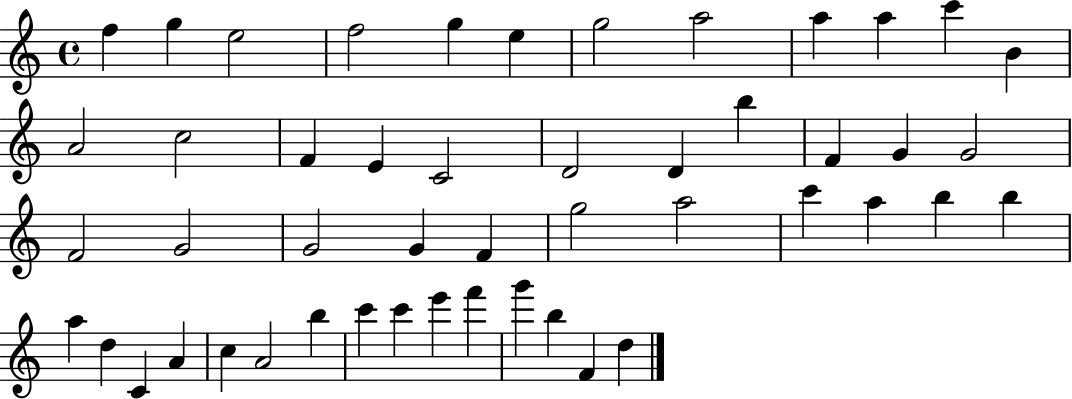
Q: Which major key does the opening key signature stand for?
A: C major